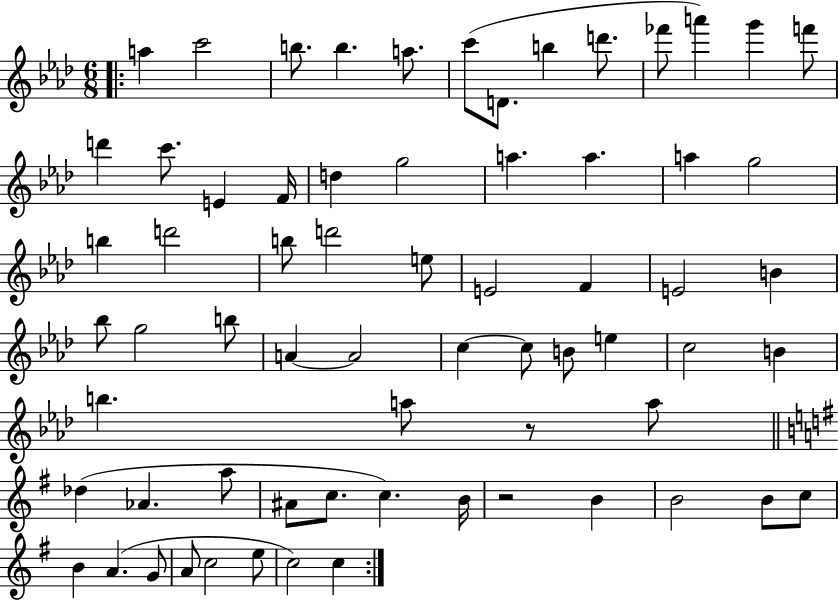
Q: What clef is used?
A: treble